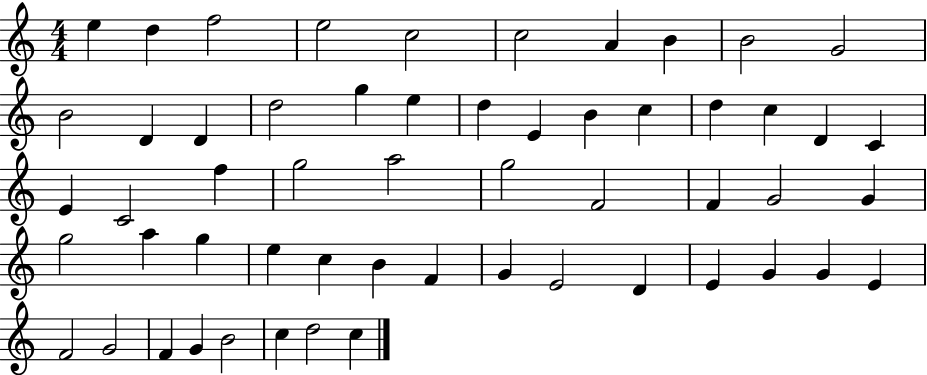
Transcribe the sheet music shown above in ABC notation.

X:1
T:
M:4/4
L:1/8
K:C
e2 d2 f4 | e4 c4 | c4 A2 B2 | B4 G4 |
B4 D2 D2 | d4 g2 e2 | d2 E2 B2 c2 | d2 c2 D2 C2 |
E2 C4 f2 | g4 a4 | g4 F4 | F2 G4 G2 |
g4 a2 g2 | e2 c2 B2 F2 | G2 E4 D2 | E2 G2 G2 E2 |
F4 G4 | F2 G2 B4 | c2 d4 c2 |]